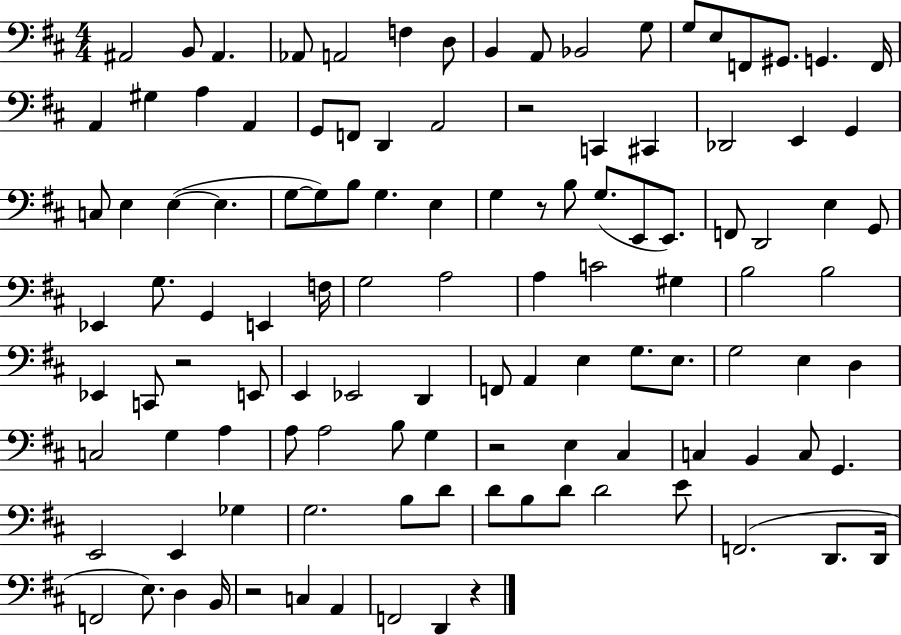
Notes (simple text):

A#2/h B2/e A#2/q. Ab2/e A2/h F3/q D3/e B2/q A2/e Bb2/h G3/e G3/e E3/e F2/e G#2/e. G2/q. F2/s A2/q G#3/q A3/q A2/q G2/e F2/e D2/q A2/h R/h C2/q C#2/q Db2/h E2/q G2/q C3/e E3/q E3/q E3/q. G3/e G3/e B3/e G3/q. E3/q G3/q R/e B3/e G3/e. E2/e E2/e. F2/e D2/h E3/q G2/e Eb2/q G3/e. G2/q E2/q F3/s G3/h A3/h A3/q C4/h G#3/q B3/h B3/h Eb2/q C2/e R/h E2/e E2/q Eb2/h D2/q F2/e A2/q E3/q G3/e. E3/e. G3/h E3/q D3/q C3/h G3/q A3/q A3/e A3/h B3/e G3/q R/h E3/q C#3/q C3/q B2/q C3/e G2/q. E2/h E2/q Gb3/q G3/h. B3/e D4/e D4/e B3/e D4/e D4/h E4/e F2/h. D2/e. D2/s F2/h E3/e. D3/q B2/s R/h C3/q A2/q F2/h D2/q R/q